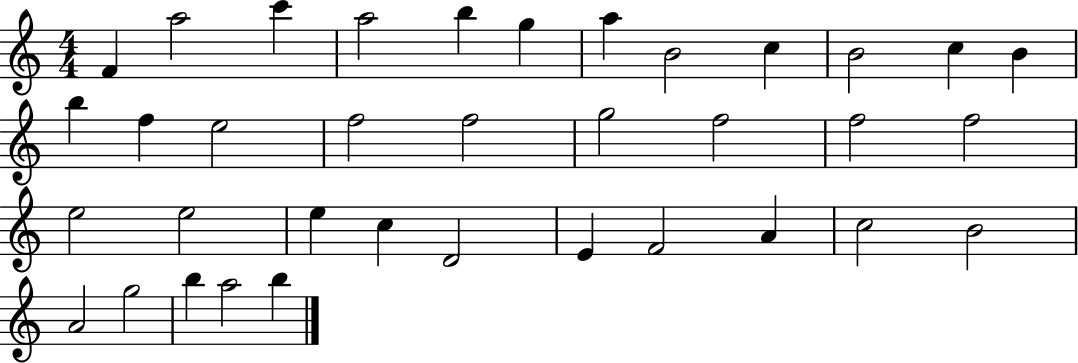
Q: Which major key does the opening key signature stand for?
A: C major